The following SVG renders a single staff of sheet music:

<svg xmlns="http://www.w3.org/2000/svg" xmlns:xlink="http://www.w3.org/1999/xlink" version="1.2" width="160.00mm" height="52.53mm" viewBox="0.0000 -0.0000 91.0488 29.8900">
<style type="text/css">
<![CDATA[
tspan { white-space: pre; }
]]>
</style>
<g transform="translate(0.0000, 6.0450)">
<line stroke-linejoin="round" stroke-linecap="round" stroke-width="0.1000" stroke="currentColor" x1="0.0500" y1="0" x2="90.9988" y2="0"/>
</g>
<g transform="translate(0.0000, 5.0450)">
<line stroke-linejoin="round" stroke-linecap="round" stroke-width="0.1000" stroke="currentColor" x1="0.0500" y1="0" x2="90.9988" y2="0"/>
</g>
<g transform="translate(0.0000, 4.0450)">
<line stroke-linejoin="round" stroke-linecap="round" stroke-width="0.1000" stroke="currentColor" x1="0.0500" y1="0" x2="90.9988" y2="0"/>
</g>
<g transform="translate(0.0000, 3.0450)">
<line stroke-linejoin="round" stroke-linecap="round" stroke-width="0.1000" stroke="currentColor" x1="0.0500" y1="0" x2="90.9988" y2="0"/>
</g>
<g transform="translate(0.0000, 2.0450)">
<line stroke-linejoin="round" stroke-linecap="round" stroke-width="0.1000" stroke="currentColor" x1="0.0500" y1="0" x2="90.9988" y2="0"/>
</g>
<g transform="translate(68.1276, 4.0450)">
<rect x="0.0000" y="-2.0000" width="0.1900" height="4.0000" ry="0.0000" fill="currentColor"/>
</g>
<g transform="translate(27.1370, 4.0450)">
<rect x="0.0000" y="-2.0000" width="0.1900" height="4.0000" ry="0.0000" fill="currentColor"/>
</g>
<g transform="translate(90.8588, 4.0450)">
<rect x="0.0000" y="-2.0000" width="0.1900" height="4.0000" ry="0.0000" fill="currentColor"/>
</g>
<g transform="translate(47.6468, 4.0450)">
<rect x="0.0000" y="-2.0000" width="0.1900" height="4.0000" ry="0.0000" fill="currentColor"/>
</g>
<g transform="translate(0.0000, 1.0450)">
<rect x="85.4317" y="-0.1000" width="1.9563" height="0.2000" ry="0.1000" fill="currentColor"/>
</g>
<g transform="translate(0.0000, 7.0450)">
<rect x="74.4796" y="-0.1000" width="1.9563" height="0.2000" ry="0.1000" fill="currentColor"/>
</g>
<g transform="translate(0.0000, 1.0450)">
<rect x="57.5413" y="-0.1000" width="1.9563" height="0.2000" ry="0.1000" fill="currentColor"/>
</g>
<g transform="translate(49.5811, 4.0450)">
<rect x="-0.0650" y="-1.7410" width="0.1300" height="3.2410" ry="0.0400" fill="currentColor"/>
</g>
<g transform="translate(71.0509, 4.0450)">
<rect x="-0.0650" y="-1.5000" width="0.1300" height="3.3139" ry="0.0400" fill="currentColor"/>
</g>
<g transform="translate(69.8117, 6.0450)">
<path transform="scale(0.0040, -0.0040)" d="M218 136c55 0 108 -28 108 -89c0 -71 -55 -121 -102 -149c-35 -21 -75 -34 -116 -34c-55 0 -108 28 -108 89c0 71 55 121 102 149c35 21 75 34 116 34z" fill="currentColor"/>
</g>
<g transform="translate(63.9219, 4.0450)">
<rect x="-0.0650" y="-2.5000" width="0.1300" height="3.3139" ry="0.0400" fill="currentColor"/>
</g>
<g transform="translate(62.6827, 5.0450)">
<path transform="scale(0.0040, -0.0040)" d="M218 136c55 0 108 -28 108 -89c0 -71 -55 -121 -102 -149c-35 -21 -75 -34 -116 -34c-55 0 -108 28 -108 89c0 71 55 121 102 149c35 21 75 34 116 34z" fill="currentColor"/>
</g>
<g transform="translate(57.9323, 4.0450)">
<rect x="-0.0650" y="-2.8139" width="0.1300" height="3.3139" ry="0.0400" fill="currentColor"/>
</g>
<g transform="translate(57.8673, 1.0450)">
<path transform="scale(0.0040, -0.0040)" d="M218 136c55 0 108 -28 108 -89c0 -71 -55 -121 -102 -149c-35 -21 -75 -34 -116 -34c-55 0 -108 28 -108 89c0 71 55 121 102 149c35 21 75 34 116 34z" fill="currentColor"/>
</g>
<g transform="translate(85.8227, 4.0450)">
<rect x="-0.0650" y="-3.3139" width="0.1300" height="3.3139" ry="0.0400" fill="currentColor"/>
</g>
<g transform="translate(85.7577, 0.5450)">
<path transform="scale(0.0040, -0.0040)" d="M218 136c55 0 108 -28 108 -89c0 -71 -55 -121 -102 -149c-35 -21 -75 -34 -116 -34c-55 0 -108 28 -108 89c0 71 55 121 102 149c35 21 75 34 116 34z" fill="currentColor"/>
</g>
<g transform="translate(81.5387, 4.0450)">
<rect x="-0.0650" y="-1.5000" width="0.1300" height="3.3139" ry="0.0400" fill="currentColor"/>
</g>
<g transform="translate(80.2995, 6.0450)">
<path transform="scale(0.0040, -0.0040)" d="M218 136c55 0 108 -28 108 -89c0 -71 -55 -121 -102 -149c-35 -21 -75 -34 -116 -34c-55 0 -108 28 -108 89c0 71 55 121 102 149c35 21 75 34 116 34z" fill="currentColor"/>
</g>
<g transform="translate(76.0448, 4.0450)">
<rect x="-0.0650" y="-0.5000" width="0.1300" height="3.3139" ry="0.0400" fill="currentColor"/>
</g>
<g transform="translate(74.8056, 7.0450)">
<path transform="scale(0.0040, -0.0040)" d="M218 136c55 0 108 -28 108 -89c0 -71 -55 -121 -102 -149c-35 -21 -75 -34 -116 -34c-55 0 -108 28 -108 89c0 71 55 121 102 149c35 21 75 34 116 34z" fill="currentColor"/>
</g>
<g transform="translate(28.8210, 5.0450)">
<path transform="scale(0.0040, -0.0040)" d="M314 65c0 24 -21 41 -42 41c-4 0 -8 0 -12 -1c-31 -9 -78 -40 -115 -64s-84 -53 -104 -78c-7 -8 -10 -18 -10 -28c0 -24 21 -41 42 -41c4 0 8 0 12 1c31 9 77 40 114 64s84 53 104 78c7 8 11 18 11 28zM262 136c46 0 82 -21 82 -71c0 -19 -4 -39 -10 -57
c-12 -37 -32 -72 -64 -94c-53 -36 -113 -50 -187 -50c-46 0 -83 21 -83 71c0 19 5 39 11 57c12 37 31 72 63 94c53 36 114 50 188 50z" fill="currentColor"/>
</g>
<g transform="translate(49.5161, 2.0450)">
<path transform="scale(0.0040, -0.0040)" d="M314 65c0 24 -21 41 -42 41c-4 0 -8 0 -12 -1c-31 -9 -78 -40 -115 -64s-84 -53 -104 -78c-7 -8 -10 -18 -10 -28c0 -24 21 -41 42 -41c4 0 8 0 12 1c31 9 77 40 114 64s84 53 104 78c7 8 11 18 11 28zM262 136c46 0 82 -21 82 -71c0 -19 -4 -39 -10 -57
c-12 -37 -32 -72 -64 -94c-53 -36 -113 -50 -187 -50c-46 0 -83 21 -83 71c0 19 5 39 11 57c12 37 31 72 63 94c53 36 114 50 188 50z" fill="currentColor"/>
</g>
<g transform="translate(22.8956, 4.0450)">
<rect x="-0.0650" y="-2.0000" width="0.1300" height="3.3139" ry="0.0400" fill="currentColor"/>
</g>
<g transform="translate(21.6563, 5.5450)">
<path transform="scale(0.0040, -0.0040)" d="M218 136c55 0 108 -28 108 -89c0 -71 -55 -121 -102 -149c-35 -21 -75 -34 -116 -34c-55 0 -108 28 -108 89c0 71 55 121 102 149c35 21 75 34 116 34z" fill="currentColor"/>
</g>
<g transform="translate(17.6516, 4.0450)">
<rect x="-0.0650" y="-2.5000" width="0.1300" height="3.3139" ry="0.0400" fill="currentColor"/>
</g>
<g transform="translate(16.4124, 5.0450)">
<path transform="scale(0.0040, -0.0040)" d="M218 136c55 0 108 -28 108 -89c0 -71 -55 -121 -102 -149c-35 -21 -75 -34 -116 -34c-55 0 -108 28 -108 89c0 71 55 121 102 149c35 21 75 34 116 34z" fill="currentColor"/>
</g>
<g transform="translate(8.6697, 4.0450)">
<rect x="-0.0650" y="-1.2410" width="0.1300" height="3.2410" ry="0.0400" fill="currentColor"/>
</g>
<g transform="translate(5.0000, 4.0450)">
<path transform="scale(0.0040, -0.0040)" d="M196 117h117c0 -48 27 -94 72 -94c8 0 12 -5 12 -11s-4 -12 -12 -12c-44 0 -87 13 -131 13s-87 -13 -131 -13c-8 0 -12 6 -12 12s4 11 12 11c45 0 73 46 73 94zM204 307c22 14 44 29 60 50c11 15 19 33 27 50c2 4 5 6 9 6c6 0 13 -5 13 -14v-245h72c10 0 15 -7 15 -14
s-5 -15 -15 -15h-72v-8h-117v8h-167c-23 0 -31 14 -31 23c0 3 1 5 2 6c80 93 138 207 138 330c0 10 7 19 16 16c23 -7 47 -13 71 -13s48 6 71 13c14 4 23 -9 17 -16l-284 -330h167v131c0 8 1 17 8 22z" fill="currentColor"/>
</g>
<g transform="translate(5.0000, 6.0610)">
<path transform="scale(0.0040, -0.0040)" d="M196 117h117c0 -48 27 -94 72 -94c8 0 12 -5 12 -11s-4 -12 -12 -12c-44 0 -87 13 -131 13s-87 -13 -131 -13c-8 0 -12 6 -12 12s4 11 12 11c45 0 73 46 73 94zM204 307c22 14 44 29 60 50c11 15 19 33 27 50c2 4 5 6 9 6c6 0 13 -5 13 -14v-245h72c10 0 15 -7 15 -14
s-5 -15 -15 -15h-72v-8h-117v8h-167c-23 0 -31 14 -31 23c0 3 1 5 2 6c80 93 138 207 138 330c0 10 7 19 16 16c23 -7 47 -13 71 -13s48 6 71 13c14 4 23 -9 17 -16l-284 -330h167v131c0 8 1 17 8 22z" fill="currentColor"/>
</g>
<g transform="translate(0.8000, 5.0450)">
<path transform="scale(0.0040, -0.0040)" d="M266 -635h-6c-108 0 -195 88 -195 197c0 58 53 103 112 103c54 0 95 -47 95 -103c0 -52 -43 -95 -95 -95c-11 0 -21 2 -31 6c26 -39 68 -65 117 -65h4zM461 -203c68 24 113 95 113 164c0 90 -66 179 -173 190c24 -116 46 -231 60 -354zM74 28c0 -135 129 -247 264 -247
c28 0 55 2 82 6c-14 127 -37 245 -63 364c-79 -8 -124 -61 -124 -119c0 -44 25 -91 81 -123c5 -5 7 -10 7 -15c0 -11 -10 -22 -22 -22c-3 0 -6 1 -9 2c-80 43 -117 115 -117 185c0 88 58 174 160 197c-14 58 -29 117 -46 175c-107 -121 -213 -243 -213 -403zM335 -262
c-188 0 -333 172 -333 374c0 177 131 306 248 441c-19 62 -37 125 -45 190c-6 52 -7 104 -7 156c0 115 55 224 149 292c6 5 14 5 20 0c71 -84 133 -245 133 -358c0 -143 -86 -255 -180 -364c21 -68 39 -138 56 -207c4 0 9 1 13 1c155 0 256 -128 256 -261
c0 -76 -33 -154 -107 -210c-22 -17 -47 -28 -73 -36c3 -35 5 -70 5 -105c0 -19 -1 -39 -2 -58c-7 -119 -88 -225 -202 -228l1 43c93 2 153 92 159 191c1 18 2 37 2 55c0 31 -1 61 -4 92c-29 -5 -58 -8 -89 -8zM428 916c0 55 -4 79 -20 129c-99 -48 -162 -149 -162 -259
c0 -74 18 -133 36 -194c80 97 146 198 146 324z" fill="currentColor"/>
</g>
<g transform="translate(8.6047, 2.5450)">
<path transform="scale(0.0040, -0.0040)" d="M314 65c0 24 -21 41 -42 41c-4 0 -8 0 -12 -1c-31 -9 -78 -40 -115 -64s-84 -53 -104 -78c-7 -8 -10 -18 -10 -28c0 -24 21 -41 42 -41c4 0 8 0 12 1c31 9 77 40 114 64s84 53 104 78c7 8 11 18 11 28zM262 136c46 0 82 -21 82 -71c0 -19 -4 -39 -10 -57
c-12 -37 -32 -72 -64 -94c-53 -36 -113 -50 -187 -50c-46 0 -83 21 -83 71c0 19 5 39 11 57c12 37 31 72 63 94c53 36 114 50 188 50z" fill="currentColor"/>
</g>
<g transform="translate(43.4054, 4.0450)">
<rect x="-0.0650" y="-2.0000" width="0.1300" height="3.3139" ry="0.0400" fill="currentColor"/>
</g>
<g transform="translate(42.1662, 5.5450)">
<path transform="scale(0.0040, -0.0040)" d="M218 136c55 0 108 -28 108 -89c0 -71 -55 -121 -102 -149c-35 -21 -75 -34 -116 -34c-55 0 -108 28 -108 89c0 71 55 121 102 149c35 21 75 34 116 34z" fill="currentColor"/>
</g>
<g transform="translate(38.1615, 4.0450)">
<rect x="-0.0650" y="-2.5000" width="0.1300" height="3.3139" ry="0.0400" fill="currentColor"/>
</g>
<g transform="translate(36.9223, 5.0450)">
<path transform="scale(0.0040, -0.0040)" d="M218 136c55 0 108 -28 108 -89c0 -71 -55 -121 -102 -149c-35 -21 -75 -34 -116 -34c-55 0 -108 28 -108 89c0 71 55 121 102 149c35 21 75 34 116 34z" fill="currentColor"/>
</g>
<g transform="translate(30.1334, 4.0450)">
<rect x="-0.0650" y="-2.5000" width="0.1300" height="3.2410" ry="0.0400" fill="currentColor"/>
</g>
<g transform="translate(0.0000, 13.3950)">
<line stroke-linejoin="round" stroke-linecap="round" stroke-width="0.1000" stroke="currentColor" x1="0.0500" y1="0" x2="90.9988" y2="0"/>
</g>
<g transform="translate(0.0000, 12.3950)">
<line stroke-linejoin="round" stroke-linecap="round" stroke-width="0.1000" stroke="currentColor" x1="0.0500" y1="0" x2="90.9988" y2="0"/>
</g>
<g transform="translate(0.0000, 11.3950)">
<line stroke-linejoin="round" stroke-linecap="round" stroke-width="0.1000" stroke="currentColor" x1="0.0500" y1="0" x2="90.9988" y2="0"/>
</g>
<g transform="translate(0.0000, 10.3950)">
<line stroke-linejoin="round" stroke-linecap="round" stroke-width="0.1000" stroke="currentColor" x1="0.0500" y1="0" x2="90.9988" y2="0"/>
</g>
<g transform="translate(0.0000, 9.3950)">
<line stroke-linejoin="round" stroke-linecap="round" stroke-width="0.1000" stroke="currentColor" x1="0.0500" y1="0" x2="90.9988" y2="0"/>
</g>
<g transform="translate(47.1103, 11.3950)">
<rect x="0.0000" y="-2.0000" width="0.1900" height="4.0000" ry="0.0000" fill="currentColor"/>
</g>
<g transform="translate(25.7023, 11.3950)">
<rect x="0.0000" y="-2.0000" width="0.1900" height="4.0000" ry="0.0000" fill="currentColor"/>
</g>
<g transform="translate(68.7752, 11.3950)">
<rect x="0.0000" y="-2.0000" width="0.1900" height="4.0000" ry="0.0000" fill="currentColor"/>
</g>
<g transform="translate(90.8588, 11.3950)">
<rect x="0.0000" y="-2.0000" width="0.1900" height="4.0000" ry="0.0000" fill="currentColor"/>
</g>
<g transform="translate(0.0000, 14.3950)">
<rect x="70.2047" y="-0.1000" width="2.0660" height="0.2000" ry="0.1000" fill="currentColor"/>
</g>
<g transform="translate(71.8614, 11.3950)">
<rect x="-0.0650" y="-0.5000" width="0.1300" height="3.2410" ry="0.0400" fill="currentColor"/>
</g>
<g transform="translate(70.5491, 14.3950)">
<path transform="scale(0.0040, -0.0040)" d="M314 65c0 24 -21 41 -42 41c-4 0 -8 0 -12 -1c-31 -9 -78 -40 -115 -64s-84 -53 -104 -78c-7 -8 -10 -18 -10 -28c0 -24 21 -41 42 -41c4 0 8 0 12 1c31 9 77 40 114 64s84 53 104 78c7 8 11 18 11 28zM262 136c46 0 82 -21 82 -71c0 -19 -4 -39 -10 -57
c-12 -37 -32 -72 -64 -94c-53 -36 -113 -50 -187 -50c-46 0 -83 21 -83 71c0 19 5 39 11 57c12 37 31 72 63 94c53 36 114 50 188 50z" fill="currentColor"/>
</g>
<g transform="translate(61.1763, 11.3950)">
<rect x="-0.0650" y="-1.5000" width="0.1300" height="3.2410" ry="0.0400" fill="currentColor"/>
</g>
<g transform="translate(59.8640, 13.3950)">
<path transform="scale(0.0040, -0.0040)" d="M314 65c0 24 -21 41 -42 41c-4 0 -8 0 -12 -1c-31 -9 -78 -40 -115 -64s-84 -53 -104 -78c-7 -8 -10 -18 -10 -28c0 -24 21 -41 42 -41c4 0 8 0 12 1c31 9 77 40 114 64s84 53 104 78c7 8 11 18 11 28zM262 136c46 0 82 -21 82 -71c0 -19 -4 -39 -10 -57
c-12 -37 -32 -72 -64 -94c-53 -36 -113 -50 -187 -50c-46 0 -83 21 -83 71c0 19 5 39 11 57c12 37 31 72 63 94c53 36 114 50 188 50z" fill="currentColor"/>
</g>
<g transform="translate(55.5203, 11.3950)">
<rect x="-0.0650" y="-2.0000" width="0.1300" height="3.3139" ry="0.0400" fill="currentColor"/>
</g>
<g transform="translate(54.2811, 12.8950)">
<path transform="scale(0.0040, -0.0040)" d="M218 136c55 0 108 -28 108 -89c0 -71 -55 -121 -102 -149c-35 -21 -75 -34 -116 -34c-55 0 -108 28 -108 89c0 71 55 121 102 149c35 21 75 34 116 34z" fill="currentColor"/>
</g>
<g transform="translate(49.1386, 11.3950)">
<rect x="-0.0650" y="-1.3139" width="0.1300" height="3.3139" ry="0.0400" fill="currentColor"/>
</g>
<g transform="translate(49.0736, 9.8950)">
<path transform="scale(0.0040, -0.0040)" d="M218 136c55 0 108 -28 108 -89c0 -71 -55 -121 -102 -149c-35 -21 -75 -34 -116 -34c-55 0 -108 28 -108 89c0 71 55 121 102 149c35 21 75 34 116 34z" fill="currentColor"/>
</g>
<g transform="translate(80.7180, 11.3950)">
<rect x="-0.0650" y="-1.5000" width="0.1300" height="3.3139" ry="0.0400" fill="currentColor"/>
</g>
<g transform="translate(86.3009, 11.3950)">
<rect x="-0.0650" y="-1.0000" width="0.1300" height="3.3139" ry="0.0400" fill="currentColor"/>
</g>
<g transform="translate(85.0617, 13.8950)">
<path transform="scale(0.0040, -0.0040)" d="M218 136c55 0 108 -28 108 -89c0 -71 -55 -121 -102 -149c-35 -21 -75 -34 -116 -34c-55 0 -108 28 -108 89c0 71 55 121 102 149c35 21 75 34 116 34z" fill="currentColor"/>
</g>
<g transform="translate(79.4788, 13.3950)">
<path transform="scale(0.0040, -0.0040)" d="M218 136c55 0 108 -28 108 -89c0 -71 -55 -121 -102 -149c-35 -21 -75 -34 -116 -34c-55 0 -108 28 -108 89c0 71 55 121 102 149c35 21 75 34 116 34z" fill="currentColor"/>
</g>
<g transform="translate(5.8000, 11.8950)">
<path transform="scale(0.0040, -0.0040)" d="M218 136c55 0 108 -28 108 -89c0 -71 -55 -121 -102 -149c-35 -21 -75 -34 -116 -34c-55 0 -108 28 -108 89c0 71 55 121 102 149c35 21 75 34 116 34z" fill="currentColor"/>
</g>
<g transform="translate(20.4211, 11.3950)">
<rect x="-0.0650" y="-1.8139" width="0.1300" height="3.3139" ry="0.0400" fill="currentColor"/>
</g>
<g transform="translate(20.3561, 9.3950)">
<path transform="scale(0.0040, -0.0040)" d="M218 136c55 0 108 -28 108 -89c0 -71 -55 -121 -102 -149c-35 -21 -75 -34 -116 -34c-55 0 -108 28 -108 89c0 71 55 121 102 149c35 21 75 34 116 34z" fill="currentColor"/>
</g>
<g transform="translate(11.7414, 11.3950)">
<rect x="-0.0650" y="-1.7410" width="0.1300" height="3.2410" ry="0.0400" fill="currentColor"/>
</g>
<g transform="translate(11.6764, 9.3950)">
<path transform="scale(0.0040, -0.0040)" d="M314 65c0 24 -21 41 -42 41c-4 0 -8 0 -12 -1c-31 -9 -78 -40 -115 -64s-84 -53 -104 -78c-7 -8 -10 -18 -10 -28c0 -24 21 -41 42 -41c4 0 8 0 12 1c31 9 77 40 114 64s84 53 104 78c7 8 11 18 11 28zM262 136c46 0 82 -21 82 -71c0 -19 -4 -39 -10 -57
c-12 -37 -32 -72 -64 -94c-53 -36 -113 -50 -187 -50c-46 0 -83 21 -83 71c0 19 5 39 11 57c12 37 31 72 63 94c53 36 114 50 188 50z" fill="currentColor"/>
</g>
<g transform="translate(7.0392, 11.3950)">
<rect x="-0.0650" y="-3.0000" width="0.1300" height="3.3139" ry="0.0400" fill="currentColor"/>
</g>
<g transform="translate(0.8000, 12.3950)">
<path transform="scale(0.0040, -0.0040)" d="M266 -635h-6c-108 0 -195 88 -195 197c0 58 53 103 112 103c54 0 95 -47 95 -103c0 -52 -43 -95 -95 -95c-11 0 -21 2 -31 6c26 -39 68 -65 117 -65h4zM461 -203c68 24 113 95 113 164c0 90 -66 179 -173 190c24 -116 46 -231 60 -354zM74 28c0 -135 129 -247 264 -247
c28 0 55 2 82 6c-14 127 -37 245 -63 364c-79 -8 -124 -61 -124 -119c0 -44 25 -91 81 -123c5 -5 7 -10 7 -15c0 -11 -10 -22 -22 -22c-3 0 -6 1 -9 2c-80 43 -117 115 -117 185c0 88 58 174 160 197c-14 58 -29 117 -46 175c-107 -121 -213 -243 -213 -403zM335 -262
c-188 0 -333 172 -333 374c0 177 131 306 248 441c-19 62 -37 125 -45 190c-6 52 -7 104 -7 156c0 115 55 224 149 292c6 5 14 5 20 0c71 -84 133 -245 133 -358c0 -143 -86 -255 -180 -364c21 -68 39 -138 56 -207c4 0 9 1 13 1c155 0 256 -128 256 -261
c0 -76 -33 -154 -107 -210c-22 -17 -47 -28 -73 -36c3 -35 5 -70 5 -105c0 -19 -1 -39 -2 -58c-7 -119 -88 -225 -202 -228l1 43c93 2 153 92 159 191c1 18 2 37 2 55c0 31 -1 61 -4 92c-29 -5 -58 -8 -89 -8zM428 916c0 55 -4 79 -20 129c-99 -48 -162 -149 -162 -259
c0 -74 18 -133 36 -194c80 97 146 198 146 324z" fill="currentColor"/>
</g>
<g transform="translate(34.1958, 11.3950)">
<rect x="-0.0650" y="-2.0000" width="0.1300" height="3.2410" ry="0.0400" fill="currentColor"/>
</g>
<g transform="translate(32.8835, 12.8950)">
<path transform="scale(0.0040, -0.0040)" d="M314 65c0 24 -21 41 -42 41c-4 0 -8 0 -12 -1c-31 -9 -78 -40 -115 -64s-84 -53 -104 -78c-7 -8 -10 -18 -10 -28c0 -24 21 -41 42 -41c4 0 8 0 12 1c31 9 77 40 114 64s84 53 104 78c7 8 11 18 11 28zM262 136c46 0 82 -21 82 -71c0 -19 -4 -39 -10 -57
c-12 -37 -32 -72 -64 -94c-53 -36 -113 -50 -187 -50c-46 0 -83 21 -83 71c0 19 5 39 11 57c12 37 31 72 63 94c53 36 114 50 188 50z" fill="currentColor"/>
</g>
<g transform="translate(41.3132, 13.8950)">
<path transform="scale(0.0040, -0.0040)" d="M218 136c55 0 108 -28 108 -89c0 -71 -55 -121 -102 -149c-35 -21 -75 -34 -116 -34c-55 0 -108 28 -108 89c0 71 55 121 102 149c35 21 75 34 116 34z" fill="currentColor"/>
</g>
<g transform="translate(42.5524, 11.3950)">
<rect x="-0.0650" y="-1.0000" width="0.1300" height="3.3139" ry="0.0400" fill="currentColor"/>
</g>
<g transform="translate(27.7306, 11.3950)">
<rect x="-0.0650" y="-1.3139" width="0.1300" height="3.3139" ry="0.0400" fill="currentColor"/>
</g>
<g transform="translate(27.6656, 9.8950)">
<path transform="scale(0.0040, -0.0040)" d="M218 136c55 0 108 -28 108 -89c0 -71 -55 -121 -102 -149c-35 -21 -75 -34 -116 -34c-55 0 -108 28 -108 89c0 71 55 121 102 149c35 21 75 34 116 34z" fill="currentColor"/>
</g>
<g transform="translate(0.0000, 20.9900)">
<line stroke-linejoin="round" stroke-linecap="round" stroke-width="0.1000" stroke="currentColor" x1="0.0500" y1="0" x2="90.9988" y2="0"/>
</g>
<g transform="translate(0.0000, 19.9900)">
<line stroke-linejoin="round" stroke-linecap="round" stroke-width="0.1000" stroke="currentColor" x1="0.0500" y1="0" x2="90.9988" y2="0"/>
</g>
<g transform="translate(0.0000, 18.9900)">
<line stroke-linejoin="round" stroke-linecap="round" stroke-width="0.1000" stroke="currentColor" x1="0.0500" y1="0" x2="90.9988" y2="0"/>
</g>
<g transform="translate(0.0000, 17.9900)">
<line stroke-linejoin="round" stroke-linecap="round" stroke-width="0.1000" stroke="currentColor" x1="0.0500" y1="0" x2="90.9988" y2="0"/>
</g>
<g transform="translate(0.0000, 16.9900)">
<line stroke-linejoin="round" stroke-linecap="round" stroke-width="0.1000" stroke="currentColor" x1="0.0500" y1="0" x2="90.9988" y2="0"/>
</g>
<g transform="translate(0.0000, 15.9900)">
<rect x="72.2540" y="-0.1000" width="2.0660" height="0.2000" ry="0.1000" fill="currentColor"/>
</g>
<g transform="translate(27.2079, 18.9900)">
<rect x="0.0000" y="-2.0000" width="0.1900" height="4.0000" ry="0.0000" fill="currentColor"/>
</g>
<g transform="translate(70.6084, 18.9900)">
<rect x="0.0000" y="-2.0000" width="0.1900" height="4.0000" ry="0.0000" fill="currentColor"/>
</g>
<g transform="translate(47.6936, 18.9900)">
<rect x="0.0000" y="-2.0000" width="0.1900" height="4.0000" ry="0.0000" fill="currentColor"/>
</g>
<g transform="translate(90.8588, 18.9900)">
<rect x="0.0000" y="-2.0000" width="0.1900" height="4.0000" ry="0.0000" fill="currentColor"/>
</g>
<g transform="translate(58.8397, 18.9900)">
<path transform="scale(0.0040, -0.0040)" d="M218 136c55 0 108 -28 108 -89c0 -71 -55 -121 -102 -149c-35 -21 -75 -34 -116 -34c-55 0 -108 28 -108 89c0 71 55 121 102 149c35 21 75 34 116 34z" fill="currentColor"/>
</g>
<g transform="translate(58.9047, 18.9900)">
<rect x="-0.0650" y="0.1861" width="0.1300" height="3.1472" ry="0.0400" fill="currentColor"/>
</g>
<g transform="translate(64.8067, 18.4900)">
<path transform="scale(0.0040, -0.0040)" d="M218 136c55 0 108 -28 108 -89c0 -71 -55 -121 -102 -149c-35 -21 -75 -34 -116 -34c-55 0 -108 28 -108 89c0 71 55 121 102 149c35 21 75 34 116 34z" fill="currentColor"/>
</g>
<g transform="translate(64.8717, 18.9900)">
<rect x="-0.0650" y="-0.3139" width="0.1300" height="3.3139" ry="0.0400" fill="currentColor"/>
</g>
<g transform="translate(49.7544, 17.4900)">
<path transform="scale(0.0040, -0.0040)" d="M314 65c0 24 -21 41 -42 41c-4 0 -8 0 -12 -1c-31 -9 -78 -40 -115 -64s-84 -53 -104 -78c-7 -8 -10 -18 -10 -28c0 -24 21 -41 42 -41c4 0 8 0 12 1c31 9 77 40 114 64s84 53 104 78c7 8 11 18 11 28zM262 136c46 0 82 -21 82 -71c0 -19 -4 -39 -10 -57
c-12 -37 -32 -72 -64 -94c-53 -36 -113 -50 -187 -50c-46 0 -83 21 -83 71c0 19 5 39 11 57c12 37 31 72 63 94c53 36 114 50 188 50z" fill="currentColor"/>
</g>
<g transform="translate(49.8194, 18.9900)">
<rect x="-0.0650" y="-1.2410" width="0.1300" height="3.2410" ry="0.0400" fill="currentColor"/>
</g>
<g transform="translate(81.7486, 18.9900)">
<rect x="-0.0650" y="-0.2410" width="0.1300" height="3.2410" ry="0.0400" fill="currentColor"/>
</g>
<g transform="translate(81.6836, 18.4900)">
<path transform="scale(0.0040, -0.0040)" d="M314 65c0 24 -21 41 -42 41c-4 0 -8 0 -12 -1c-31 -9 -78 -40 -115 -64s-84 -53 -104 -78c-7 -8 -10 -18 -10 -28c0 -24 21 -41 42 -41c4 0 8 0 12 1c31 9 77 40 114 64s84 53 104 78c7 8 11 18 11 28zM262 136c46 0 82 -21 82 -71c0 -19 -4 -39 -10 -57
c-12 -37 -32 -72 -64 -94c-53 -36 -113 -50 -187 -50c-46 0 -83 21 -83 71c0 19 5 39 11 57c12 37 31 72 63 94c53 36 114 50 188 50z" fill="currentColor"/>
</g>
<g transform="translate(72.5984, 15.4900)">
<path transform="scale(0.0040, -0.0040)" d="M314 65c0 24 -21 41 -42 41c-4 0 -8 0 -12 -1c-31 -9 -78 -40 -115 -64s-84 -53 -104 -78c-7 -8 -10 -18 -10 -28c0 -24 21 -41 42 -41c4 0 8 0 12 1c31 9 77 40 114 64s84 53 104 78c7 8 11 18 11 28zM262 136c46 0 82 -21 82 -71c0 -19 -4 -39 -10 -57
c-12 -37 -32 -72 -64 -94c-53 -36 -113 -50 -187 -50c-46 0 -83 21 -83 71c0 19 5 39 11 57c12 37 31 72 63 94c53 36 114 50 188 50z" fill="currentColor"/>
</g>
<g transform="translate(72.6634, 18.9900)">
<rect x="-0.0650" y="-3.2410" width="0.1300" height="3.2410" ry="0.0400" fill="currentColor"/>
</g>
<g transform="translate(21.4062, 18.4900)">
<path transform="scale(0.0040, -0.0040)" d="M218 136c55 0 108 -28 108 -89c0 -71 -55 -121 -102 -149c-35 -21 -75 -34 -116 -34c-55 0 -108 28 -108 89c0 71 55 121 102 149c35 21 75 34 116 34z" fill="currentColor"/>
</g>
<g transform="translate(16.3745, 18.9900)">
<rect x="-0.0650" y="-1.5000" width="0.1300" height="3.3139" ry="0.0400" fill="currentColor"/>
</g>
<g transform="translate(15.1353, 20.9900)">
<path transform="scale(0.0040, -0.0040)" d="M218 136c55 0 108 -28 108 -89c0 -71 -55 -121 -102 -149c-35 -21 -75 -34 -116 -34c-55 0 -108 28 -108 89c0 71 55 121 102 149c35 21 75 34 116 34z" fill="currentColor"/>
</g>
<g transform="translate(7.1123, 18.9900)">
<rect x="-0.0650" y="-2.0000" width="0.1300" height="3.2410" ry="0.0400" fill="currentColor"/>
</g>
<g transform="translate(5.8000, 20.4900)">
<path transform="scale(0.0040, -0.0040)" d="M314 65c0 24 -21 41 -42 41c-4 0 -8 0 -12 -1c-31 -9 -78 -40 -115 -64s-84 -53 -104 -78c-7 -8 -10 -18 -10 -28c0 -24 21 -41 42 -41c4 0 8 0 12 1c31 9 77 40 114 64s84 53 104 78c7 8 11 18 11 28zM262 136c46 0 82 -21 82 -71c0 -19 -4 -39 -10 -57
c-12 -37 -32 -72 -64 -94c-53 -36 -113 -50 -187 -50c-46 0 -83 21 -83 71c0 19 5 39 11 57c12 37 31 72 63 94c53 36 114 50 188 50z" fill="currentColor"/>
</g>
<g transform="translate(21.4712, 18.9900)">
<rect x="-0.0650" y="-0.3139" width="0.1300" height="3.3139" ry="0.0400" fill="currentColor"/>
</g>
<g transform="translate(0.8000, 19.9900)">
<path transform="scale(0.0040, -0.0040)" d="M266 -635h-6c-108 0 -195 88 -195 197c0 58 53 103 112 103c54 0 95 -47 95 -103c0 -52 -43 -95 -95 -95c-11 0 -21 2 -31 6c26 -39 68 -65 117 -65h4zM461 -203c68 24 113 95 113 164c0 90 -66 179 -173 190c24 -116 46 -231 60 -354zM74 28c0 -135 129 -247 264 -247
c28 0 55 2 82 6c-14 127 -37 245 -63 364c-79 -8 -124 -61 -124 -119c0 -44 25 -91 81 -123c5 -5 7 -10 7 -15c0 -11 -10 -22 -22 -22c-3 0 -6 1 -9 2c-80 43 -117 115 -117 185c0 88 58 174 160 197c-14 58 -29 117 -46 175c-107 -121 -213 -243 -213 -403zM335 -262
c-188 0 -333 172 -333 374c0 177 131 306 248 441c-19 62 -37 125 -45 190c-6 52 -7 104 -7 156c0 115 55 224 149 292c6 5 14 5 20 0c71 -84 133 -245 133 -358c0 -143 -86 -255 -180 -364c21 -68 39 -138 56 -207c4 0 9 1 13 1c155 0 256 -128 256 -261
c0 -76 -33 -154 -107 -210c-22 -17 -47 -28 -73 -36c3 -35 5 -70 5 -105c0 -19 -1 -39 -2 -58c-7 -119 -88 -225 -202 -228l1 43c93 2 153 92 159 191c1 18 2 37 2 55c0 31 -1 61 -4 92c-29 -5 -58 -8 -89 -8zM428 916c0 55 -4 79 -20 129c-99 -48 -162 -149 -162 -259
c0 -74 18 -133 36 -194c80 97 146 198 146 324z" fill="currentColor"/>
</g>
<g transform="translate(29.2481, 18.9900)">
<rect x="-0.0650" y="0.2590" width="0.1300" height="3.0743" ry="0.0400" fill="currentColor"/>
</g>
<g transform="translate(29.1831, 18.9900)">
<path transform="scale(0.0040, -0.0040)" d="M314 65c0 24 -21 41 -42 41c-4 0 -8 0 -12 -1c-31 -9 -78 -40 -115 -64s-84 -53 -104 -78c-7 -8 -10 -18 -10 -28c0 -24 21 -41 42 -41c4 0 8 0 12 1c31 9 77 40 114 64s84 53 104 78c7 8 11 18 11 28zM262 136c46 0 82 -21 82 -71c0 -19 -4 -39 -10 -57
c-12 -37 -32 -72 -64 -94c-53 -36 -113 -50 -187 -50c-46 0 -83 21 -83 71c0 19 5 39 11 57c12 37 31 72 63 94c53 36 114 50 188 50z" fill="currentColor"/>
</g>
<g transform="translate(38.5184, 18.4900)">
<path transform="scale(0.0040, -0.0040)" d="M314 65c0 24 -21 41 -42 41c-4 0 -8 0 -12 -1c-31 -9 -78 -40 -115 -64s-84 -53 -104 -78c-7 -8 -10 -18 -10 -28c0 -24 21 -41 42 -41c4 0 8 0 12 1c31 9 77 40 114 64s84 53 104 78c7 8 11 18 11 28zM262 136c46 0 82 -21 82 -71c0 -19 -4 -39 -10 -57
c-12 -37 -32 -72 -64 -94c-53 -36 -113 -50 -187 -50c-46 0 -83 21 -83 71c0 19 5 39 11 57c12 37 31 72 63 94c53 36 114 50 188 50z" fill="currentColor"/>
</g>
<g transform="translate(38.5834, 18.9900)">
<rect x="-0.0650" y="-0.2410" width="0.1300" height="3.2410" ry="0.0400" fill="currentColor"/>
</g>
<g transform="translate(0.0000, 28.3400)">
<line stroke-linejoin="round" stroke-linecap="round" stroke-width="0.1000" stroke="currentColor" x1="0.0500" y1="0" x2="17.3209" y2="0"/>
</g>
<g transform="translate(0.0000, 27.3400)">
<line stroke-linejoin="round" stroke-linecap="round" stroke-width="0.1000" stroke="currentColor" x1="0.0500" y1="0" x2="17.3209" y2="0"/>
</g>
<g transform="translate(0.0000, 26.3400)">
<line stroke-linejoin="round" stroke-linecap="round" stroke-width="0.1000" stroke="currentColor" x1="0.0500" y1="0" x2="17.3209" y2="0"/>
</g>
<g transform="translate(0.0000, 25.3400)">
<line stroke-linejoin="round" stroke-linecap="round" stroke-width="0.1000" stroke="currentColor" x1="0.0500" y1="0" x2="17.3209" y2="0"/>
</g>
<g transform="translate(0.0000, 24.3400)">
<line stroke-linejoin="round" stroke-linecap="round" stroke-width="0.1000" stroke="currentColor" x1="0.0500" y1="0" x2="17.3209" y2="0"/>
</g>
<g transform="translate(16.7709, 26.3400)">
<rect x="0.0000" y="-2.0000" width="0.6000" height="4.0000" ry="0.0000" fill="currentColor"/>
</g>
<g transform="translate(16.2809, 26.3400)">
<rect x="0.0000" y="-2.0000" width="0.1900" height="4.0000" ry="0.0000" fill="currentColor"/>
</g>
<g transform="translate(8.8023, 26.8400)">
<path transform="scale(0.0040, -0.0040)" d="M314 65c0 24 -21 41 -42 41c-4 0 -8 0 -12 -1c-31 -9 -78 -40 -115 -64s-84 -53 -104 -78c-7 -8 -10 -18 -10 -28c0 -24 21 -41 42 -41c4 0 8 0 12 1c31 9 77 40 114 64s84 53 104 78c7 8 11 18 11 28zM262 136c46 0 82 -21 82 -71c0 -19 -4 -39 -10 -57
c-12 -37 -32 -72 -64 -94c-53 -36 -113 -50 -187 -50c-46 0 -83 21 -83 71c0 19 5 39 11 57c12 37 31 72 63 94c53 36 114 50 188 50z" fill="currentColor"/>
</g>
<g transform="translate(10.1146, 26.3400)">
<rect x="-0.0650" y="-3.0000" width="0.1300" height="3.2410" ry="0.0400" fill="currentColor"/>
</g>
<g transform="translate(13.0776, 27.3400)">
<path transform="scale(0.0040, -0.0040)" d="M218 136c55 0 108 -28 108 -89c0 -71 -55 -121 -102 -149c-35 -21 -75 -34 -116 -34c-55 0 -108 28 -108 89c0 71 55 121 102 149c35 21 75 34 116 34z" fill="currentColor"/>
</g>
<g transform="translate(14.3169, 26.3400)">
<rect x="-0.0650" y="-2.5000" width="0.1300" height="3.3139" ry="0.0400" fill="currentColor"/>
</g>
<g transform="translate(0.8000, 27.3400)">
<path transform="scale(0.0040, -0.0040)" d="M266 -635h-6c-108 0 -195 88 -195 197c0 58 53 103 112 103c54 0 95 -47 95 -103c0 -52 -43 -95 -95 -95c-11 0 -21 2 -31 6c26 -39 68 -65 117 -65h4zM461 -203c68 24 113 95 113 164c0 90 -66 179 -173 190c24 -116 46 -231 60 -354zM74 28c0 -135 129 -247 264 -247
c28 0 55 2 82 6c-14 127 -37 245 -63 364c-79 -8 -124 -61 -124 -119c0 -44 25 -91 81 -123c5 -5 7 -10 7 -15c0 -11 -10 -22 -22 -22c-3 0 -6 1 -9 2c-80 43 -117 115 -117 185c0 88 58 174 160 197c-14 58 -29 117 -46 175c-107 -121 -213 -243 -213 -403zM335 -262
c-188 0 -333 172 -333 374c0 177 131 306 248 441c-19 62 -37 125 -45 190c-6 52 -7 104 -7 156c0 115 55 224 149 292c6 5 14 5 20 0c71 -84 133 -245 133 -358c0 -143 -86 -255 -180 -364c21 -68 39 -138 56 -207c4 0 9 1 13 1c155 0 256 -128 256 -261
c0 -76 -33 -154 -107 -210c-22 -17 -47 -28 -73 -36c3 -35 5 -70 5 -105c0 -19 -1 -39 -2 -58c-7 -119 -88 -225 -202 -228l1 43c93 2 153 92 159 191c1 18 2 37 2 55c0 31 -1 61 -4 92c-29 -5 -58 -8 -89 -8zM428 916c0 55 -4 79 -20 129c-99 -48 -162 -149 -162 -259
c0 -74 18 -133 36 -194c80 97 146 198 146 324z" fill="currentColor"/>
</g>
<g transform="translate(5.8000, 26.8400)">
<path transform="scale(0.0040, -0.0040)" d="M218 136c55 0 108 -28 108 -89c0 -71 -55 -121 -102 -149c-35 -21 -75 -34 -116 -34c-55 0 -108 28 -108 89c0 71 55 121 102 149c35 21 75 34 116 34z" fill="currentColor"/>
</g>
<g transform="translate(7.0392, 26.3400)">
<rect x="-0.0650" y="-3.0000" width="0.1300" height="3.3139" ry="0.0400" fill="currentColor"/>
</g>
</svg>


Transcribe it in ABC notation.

X:1
T:
M:4/4
L:1/8
K:C
e4 G2 F2 | G4 G2 F2 | f4 a2 G2 | E2 C2 E2 b2 |
A2 f4 f2 | e2 F4 D2 | e2 F2 E4 | C4 E2 D2 |
F4 E2 c2 | B4 c4 | e4 B2 c2 | b4 c4 |
A2 A4 G2 |]